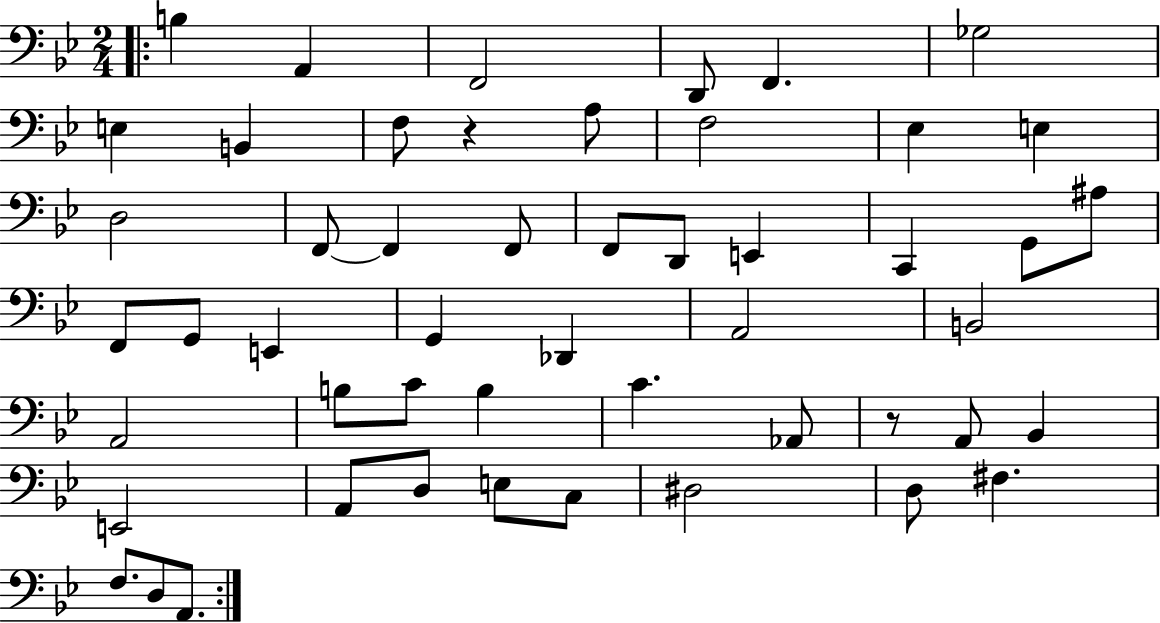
B3/q A2/q F2/h D2/e F2/q. Gb3/h E3/q B2/q F3/e R/q A3/e F3/h Eb3/q E3/q D3/h F2/e F2/q F2/e F2/e D2/e E2/q C2/q G2/e A#3/e F2/e G2/e E2/q G2/q Db2/q A2/h B2/h A2/h B3/e C4/e B3/q C4/q. Ab2/e R/e A2/e Bb2/q E2/h A2/e D3/e E3/e C3/e D#3/h D3/e F#3/q. F3/e. D3/e A2/e.